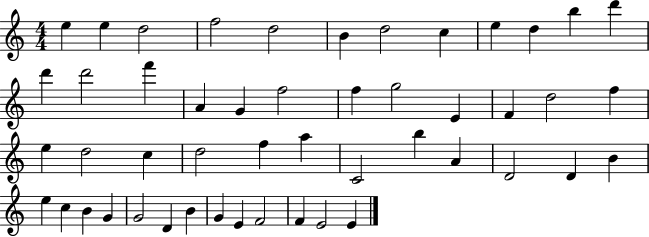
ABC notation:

X:1
T:
M:4/4
L:1/8
K:C
e2 e2 d4 | f4 d4 | B2 d4 c2 | e2 d2 b2 d'2 |
d'2 d'4 f'2 | A2 G2 f4 | f2 g4 E2 | F2 d4 f2 |
e2 d4 c2 | d4 f2 a2 | C4 b2 A2 | D4 D2 B2 |
e2 c2 B2 G2 | G4 D2 B2 | G2 E2 F4 | F2 E4 E2 |]